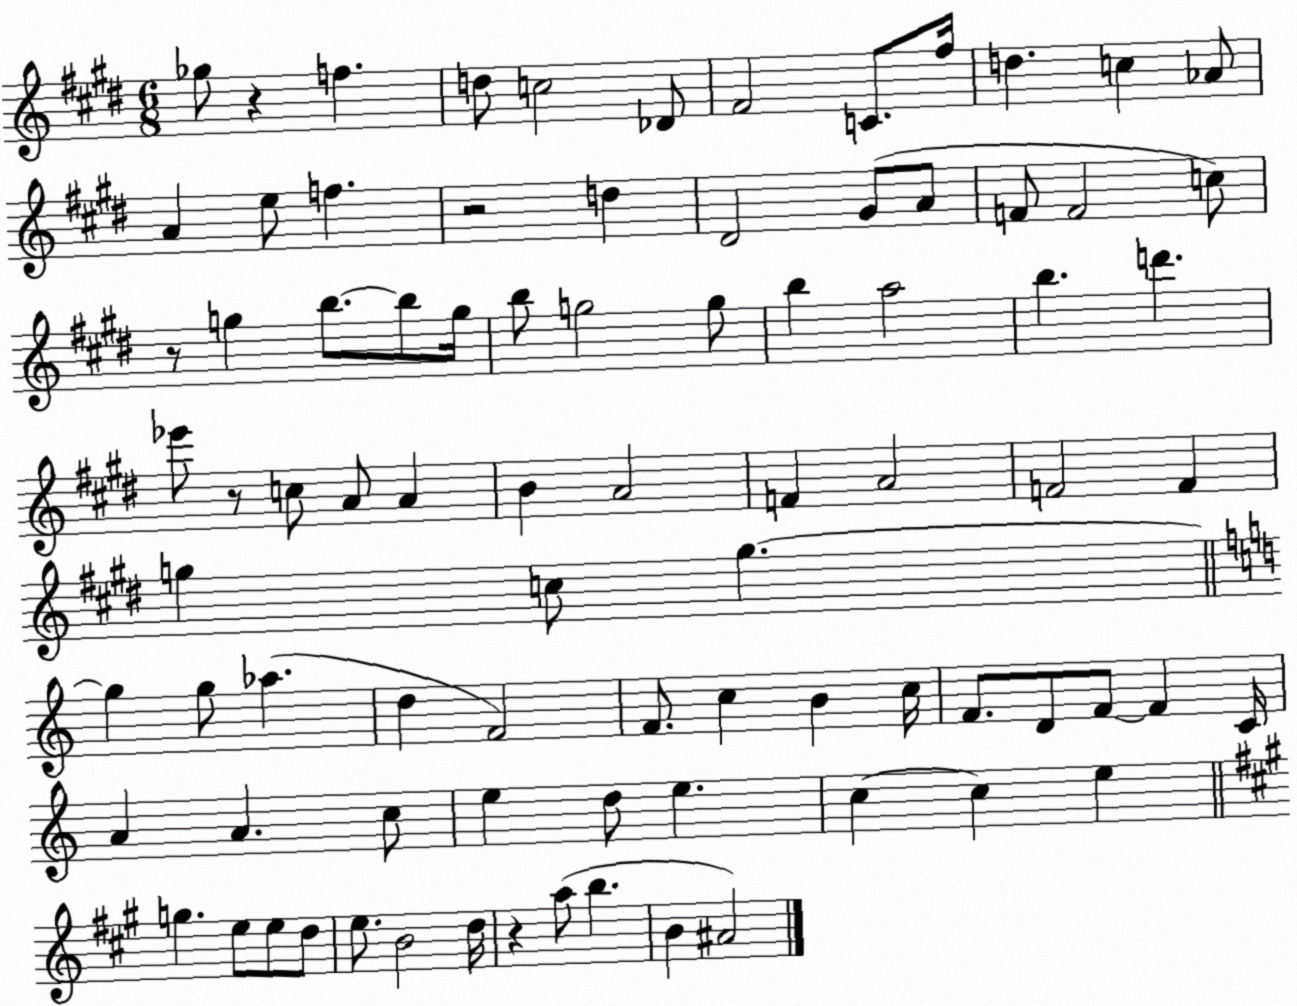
X:1
T:
M:6/8
L:1/8
K:E
_g z2 =f3 | =d =c4 _D | F4 =C3/2 f/2 | =d3 =c2 _A |
A2 e =f3 | z4 =d2 | D4 (G A | =F =F4 =c) |
z =g2 b3/2- b =g/2 | b =g4 =g | b2 a4 | b3 =d'3 |
_e' z =c A A2 | B2 A4 | =F2 A4 | =F4 =F2 |
=g2 =c =g3- ||
K:C
g2 g (_a3 | d2 F4) | F3/2 c2 B2 c/2 | F3/2 D F- F2 C/2 |
A2 A3 c | e2 d e3 | c2- c2 e2 ||
K:A
=g3 e e d | e3/2 B4 d/2 | z2 (a b3 | B2 ^A4) |]